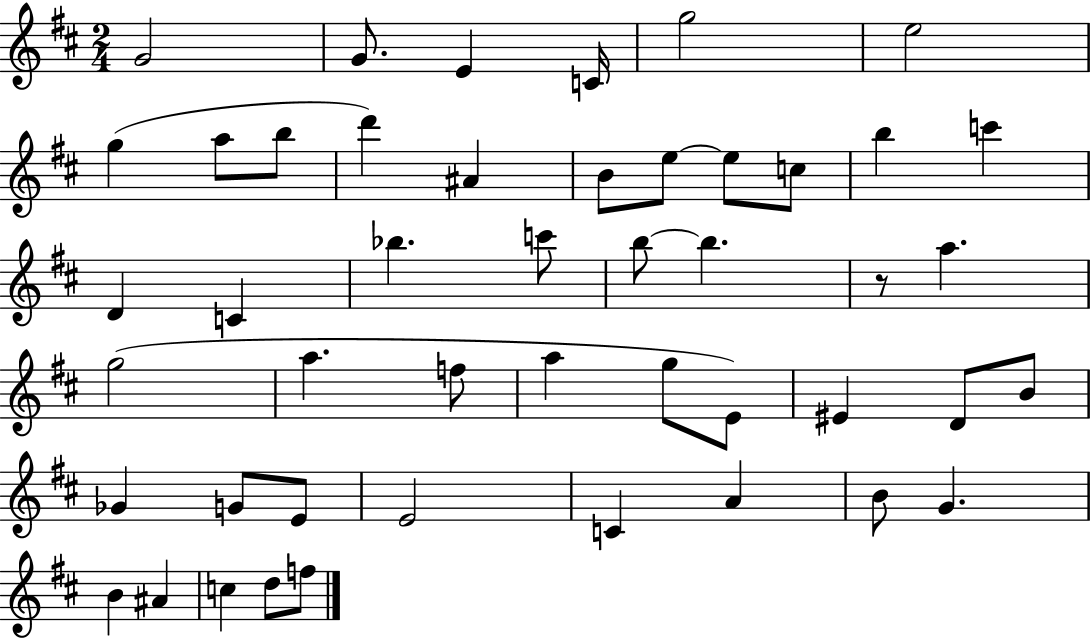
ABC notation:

X:1
T:
M:2/4
L:1/8
K:D
G4 | G3/2 E2 =C/2 | g4 | e4 |
(g2 a b | d'2) ^A2 | B e- e =c | b2 =c'2 |
D2 =C2 | _b3 =c' | b- b3 | z a3 |
(g4 | a3 =f | a2 g E) | ^E2 D B |
_G2 =G E | E4 | =C2 A2 | B G3 |
B2 ^A2 | =c2 d =f |]